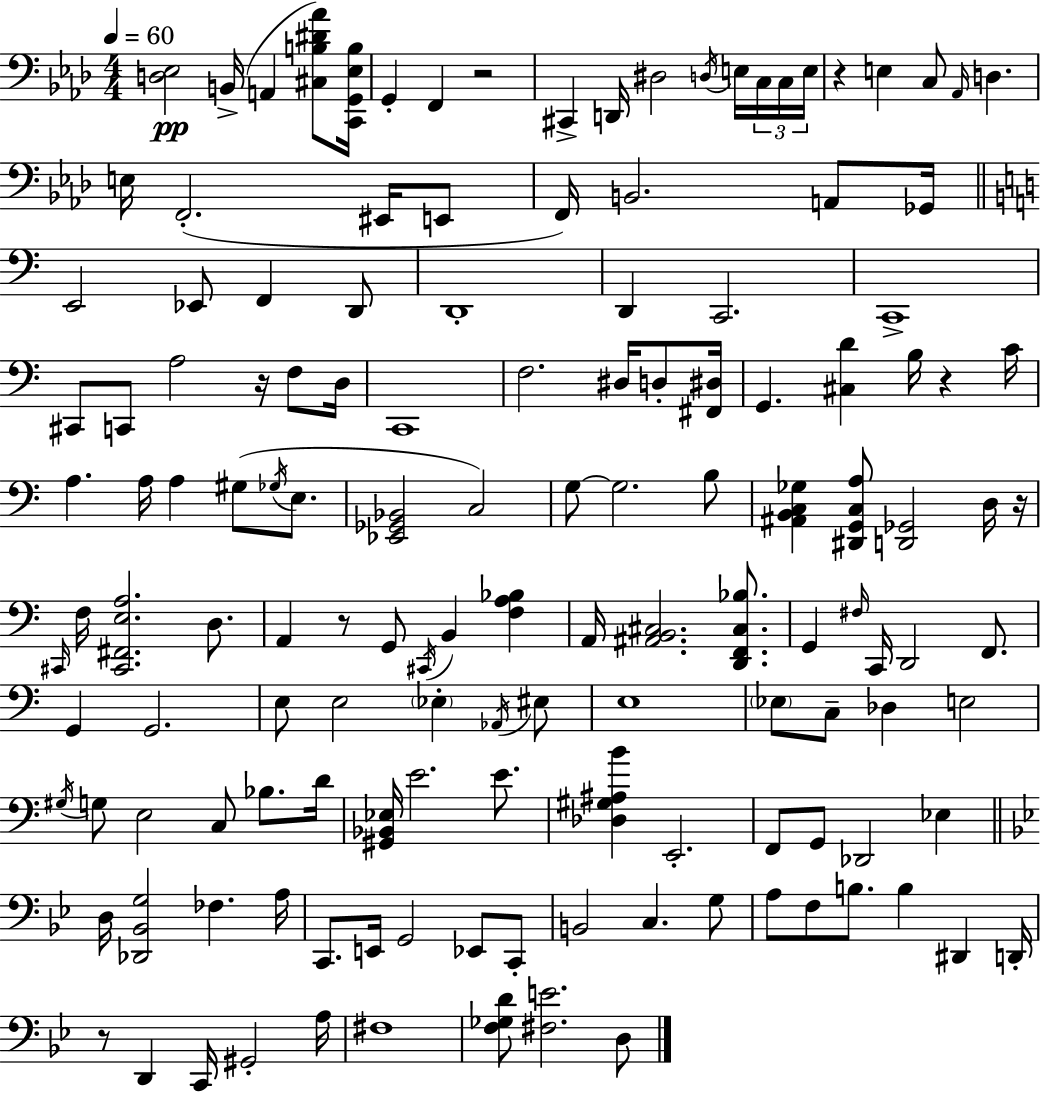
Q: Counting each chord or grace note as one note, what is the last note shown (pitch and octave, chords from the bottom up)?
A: D3